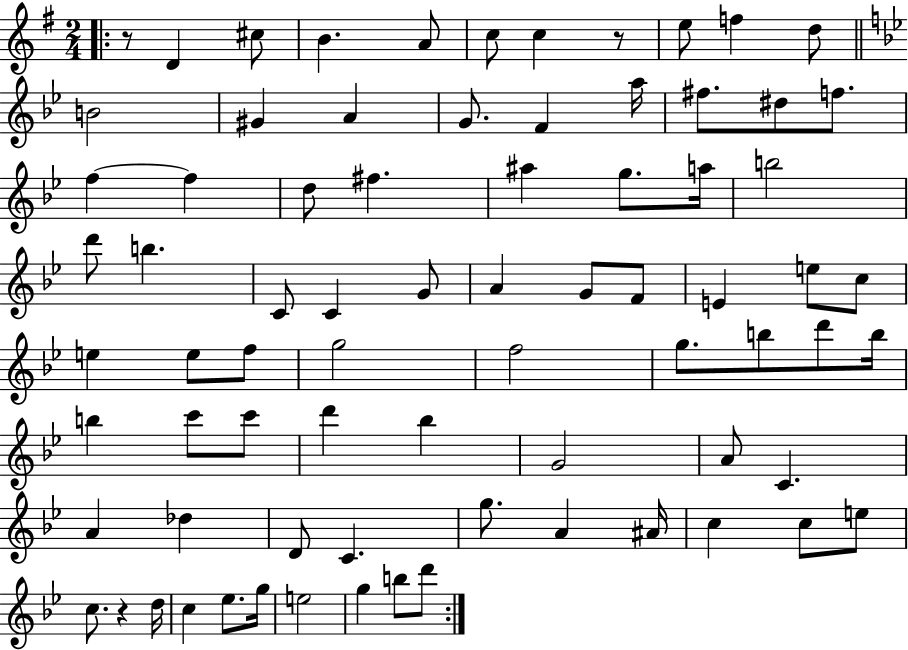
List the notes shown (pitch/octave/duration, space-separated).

R/e D4/q C#5/e B4/q. A4/e C5/e C5/q R/e E5/e F5/q D5/e B4/h G#4/q A4/q G4/e. F4/q A5/s F#5/e. D#5/e F5/e. F5/q F5/q D5/e F#5/q. A#5/q G5/e. A5/s B5/h D6/e B5/q. C4/e C4/q G4/e A4/q G4/e F4/e E4/q E5/e C5/e E5/q E5/e F5/e G5/h F5/h G5/e. B5/e D6/e B5/s B5/q C6/e C6/e D6/q Bb5/q G4/h A4/e C4/q. A4/q Db5/q D4/e C4/q. G5/e. A4/q A#4/s C5/q C5/e E5/e C5/e. R/q D5/s C5/q Eb5/e. G5/s E5/h G5/q B5/e D6/e